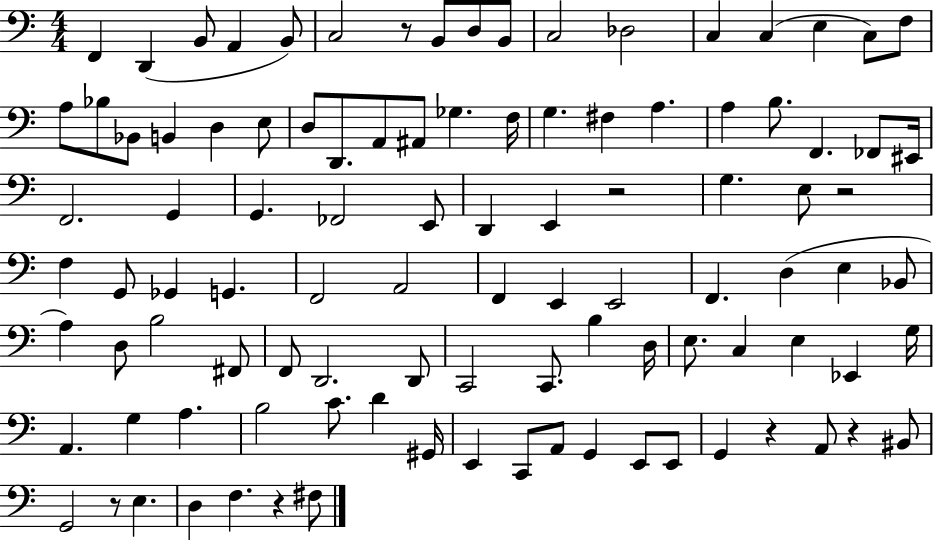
{
  \clef bass
  \numericTimeSignature
  \time 4/4
  \key c \major
  f,4 d,4( b,8 a,4 b,8) | c2 r8 b,8 d8 b,8 | c2 des2 | c4 c4( e4 c8) f8 | \break a8 bes8 bes,8 b,4 d4 e8 | d8 d,8. a,8 ais,8 ges4. f16 | g4. fis4 a4. | a4 b8. f,4. fes,8 eis,16 | \break f,2. g,4 | g,4. fes,2 e,8 | d,4 e,4 r2 | g4. e8 r2 | \break f4 g,8 ges,4 g,4. | f,2 a,2 | f,4 e,4 e,2 | f,4. d4( e4 bes,8 | \break a4) d8 b2 fis,8 | f,8 d,2. d,8 | c,2 c,8. b4 d16 | e8. c4 e4 ees,4 g16 | \break a,4. g4 a4. | b2 c'8. d'4 gis,16 | e,4 c,8 a,8 g,4 e,8 e,8 | g,4 r4 a,8 r4 bis,8 | \break g,2 r8 e4. | d4 f4. r4 fis8 | \bar "|."
}